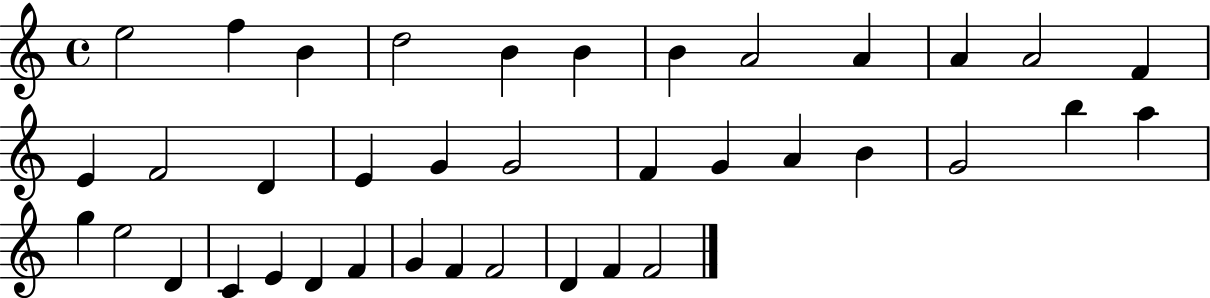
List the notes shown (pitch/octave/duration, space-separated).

E5/h F5/q B4/q D5/h B4/q B4/q B4/q A4/h A4/q A4/q A4/h F4/q E4/q F4/h D4/q E4/q G4/q G4/h F4/q G4/q A4/q B4/q G4/h B5/q A5/q G5/q E5/h D4/q C4/q E4/q D4/q F4/q G4/q F4/q F4/h D4/q F4/q F4/h